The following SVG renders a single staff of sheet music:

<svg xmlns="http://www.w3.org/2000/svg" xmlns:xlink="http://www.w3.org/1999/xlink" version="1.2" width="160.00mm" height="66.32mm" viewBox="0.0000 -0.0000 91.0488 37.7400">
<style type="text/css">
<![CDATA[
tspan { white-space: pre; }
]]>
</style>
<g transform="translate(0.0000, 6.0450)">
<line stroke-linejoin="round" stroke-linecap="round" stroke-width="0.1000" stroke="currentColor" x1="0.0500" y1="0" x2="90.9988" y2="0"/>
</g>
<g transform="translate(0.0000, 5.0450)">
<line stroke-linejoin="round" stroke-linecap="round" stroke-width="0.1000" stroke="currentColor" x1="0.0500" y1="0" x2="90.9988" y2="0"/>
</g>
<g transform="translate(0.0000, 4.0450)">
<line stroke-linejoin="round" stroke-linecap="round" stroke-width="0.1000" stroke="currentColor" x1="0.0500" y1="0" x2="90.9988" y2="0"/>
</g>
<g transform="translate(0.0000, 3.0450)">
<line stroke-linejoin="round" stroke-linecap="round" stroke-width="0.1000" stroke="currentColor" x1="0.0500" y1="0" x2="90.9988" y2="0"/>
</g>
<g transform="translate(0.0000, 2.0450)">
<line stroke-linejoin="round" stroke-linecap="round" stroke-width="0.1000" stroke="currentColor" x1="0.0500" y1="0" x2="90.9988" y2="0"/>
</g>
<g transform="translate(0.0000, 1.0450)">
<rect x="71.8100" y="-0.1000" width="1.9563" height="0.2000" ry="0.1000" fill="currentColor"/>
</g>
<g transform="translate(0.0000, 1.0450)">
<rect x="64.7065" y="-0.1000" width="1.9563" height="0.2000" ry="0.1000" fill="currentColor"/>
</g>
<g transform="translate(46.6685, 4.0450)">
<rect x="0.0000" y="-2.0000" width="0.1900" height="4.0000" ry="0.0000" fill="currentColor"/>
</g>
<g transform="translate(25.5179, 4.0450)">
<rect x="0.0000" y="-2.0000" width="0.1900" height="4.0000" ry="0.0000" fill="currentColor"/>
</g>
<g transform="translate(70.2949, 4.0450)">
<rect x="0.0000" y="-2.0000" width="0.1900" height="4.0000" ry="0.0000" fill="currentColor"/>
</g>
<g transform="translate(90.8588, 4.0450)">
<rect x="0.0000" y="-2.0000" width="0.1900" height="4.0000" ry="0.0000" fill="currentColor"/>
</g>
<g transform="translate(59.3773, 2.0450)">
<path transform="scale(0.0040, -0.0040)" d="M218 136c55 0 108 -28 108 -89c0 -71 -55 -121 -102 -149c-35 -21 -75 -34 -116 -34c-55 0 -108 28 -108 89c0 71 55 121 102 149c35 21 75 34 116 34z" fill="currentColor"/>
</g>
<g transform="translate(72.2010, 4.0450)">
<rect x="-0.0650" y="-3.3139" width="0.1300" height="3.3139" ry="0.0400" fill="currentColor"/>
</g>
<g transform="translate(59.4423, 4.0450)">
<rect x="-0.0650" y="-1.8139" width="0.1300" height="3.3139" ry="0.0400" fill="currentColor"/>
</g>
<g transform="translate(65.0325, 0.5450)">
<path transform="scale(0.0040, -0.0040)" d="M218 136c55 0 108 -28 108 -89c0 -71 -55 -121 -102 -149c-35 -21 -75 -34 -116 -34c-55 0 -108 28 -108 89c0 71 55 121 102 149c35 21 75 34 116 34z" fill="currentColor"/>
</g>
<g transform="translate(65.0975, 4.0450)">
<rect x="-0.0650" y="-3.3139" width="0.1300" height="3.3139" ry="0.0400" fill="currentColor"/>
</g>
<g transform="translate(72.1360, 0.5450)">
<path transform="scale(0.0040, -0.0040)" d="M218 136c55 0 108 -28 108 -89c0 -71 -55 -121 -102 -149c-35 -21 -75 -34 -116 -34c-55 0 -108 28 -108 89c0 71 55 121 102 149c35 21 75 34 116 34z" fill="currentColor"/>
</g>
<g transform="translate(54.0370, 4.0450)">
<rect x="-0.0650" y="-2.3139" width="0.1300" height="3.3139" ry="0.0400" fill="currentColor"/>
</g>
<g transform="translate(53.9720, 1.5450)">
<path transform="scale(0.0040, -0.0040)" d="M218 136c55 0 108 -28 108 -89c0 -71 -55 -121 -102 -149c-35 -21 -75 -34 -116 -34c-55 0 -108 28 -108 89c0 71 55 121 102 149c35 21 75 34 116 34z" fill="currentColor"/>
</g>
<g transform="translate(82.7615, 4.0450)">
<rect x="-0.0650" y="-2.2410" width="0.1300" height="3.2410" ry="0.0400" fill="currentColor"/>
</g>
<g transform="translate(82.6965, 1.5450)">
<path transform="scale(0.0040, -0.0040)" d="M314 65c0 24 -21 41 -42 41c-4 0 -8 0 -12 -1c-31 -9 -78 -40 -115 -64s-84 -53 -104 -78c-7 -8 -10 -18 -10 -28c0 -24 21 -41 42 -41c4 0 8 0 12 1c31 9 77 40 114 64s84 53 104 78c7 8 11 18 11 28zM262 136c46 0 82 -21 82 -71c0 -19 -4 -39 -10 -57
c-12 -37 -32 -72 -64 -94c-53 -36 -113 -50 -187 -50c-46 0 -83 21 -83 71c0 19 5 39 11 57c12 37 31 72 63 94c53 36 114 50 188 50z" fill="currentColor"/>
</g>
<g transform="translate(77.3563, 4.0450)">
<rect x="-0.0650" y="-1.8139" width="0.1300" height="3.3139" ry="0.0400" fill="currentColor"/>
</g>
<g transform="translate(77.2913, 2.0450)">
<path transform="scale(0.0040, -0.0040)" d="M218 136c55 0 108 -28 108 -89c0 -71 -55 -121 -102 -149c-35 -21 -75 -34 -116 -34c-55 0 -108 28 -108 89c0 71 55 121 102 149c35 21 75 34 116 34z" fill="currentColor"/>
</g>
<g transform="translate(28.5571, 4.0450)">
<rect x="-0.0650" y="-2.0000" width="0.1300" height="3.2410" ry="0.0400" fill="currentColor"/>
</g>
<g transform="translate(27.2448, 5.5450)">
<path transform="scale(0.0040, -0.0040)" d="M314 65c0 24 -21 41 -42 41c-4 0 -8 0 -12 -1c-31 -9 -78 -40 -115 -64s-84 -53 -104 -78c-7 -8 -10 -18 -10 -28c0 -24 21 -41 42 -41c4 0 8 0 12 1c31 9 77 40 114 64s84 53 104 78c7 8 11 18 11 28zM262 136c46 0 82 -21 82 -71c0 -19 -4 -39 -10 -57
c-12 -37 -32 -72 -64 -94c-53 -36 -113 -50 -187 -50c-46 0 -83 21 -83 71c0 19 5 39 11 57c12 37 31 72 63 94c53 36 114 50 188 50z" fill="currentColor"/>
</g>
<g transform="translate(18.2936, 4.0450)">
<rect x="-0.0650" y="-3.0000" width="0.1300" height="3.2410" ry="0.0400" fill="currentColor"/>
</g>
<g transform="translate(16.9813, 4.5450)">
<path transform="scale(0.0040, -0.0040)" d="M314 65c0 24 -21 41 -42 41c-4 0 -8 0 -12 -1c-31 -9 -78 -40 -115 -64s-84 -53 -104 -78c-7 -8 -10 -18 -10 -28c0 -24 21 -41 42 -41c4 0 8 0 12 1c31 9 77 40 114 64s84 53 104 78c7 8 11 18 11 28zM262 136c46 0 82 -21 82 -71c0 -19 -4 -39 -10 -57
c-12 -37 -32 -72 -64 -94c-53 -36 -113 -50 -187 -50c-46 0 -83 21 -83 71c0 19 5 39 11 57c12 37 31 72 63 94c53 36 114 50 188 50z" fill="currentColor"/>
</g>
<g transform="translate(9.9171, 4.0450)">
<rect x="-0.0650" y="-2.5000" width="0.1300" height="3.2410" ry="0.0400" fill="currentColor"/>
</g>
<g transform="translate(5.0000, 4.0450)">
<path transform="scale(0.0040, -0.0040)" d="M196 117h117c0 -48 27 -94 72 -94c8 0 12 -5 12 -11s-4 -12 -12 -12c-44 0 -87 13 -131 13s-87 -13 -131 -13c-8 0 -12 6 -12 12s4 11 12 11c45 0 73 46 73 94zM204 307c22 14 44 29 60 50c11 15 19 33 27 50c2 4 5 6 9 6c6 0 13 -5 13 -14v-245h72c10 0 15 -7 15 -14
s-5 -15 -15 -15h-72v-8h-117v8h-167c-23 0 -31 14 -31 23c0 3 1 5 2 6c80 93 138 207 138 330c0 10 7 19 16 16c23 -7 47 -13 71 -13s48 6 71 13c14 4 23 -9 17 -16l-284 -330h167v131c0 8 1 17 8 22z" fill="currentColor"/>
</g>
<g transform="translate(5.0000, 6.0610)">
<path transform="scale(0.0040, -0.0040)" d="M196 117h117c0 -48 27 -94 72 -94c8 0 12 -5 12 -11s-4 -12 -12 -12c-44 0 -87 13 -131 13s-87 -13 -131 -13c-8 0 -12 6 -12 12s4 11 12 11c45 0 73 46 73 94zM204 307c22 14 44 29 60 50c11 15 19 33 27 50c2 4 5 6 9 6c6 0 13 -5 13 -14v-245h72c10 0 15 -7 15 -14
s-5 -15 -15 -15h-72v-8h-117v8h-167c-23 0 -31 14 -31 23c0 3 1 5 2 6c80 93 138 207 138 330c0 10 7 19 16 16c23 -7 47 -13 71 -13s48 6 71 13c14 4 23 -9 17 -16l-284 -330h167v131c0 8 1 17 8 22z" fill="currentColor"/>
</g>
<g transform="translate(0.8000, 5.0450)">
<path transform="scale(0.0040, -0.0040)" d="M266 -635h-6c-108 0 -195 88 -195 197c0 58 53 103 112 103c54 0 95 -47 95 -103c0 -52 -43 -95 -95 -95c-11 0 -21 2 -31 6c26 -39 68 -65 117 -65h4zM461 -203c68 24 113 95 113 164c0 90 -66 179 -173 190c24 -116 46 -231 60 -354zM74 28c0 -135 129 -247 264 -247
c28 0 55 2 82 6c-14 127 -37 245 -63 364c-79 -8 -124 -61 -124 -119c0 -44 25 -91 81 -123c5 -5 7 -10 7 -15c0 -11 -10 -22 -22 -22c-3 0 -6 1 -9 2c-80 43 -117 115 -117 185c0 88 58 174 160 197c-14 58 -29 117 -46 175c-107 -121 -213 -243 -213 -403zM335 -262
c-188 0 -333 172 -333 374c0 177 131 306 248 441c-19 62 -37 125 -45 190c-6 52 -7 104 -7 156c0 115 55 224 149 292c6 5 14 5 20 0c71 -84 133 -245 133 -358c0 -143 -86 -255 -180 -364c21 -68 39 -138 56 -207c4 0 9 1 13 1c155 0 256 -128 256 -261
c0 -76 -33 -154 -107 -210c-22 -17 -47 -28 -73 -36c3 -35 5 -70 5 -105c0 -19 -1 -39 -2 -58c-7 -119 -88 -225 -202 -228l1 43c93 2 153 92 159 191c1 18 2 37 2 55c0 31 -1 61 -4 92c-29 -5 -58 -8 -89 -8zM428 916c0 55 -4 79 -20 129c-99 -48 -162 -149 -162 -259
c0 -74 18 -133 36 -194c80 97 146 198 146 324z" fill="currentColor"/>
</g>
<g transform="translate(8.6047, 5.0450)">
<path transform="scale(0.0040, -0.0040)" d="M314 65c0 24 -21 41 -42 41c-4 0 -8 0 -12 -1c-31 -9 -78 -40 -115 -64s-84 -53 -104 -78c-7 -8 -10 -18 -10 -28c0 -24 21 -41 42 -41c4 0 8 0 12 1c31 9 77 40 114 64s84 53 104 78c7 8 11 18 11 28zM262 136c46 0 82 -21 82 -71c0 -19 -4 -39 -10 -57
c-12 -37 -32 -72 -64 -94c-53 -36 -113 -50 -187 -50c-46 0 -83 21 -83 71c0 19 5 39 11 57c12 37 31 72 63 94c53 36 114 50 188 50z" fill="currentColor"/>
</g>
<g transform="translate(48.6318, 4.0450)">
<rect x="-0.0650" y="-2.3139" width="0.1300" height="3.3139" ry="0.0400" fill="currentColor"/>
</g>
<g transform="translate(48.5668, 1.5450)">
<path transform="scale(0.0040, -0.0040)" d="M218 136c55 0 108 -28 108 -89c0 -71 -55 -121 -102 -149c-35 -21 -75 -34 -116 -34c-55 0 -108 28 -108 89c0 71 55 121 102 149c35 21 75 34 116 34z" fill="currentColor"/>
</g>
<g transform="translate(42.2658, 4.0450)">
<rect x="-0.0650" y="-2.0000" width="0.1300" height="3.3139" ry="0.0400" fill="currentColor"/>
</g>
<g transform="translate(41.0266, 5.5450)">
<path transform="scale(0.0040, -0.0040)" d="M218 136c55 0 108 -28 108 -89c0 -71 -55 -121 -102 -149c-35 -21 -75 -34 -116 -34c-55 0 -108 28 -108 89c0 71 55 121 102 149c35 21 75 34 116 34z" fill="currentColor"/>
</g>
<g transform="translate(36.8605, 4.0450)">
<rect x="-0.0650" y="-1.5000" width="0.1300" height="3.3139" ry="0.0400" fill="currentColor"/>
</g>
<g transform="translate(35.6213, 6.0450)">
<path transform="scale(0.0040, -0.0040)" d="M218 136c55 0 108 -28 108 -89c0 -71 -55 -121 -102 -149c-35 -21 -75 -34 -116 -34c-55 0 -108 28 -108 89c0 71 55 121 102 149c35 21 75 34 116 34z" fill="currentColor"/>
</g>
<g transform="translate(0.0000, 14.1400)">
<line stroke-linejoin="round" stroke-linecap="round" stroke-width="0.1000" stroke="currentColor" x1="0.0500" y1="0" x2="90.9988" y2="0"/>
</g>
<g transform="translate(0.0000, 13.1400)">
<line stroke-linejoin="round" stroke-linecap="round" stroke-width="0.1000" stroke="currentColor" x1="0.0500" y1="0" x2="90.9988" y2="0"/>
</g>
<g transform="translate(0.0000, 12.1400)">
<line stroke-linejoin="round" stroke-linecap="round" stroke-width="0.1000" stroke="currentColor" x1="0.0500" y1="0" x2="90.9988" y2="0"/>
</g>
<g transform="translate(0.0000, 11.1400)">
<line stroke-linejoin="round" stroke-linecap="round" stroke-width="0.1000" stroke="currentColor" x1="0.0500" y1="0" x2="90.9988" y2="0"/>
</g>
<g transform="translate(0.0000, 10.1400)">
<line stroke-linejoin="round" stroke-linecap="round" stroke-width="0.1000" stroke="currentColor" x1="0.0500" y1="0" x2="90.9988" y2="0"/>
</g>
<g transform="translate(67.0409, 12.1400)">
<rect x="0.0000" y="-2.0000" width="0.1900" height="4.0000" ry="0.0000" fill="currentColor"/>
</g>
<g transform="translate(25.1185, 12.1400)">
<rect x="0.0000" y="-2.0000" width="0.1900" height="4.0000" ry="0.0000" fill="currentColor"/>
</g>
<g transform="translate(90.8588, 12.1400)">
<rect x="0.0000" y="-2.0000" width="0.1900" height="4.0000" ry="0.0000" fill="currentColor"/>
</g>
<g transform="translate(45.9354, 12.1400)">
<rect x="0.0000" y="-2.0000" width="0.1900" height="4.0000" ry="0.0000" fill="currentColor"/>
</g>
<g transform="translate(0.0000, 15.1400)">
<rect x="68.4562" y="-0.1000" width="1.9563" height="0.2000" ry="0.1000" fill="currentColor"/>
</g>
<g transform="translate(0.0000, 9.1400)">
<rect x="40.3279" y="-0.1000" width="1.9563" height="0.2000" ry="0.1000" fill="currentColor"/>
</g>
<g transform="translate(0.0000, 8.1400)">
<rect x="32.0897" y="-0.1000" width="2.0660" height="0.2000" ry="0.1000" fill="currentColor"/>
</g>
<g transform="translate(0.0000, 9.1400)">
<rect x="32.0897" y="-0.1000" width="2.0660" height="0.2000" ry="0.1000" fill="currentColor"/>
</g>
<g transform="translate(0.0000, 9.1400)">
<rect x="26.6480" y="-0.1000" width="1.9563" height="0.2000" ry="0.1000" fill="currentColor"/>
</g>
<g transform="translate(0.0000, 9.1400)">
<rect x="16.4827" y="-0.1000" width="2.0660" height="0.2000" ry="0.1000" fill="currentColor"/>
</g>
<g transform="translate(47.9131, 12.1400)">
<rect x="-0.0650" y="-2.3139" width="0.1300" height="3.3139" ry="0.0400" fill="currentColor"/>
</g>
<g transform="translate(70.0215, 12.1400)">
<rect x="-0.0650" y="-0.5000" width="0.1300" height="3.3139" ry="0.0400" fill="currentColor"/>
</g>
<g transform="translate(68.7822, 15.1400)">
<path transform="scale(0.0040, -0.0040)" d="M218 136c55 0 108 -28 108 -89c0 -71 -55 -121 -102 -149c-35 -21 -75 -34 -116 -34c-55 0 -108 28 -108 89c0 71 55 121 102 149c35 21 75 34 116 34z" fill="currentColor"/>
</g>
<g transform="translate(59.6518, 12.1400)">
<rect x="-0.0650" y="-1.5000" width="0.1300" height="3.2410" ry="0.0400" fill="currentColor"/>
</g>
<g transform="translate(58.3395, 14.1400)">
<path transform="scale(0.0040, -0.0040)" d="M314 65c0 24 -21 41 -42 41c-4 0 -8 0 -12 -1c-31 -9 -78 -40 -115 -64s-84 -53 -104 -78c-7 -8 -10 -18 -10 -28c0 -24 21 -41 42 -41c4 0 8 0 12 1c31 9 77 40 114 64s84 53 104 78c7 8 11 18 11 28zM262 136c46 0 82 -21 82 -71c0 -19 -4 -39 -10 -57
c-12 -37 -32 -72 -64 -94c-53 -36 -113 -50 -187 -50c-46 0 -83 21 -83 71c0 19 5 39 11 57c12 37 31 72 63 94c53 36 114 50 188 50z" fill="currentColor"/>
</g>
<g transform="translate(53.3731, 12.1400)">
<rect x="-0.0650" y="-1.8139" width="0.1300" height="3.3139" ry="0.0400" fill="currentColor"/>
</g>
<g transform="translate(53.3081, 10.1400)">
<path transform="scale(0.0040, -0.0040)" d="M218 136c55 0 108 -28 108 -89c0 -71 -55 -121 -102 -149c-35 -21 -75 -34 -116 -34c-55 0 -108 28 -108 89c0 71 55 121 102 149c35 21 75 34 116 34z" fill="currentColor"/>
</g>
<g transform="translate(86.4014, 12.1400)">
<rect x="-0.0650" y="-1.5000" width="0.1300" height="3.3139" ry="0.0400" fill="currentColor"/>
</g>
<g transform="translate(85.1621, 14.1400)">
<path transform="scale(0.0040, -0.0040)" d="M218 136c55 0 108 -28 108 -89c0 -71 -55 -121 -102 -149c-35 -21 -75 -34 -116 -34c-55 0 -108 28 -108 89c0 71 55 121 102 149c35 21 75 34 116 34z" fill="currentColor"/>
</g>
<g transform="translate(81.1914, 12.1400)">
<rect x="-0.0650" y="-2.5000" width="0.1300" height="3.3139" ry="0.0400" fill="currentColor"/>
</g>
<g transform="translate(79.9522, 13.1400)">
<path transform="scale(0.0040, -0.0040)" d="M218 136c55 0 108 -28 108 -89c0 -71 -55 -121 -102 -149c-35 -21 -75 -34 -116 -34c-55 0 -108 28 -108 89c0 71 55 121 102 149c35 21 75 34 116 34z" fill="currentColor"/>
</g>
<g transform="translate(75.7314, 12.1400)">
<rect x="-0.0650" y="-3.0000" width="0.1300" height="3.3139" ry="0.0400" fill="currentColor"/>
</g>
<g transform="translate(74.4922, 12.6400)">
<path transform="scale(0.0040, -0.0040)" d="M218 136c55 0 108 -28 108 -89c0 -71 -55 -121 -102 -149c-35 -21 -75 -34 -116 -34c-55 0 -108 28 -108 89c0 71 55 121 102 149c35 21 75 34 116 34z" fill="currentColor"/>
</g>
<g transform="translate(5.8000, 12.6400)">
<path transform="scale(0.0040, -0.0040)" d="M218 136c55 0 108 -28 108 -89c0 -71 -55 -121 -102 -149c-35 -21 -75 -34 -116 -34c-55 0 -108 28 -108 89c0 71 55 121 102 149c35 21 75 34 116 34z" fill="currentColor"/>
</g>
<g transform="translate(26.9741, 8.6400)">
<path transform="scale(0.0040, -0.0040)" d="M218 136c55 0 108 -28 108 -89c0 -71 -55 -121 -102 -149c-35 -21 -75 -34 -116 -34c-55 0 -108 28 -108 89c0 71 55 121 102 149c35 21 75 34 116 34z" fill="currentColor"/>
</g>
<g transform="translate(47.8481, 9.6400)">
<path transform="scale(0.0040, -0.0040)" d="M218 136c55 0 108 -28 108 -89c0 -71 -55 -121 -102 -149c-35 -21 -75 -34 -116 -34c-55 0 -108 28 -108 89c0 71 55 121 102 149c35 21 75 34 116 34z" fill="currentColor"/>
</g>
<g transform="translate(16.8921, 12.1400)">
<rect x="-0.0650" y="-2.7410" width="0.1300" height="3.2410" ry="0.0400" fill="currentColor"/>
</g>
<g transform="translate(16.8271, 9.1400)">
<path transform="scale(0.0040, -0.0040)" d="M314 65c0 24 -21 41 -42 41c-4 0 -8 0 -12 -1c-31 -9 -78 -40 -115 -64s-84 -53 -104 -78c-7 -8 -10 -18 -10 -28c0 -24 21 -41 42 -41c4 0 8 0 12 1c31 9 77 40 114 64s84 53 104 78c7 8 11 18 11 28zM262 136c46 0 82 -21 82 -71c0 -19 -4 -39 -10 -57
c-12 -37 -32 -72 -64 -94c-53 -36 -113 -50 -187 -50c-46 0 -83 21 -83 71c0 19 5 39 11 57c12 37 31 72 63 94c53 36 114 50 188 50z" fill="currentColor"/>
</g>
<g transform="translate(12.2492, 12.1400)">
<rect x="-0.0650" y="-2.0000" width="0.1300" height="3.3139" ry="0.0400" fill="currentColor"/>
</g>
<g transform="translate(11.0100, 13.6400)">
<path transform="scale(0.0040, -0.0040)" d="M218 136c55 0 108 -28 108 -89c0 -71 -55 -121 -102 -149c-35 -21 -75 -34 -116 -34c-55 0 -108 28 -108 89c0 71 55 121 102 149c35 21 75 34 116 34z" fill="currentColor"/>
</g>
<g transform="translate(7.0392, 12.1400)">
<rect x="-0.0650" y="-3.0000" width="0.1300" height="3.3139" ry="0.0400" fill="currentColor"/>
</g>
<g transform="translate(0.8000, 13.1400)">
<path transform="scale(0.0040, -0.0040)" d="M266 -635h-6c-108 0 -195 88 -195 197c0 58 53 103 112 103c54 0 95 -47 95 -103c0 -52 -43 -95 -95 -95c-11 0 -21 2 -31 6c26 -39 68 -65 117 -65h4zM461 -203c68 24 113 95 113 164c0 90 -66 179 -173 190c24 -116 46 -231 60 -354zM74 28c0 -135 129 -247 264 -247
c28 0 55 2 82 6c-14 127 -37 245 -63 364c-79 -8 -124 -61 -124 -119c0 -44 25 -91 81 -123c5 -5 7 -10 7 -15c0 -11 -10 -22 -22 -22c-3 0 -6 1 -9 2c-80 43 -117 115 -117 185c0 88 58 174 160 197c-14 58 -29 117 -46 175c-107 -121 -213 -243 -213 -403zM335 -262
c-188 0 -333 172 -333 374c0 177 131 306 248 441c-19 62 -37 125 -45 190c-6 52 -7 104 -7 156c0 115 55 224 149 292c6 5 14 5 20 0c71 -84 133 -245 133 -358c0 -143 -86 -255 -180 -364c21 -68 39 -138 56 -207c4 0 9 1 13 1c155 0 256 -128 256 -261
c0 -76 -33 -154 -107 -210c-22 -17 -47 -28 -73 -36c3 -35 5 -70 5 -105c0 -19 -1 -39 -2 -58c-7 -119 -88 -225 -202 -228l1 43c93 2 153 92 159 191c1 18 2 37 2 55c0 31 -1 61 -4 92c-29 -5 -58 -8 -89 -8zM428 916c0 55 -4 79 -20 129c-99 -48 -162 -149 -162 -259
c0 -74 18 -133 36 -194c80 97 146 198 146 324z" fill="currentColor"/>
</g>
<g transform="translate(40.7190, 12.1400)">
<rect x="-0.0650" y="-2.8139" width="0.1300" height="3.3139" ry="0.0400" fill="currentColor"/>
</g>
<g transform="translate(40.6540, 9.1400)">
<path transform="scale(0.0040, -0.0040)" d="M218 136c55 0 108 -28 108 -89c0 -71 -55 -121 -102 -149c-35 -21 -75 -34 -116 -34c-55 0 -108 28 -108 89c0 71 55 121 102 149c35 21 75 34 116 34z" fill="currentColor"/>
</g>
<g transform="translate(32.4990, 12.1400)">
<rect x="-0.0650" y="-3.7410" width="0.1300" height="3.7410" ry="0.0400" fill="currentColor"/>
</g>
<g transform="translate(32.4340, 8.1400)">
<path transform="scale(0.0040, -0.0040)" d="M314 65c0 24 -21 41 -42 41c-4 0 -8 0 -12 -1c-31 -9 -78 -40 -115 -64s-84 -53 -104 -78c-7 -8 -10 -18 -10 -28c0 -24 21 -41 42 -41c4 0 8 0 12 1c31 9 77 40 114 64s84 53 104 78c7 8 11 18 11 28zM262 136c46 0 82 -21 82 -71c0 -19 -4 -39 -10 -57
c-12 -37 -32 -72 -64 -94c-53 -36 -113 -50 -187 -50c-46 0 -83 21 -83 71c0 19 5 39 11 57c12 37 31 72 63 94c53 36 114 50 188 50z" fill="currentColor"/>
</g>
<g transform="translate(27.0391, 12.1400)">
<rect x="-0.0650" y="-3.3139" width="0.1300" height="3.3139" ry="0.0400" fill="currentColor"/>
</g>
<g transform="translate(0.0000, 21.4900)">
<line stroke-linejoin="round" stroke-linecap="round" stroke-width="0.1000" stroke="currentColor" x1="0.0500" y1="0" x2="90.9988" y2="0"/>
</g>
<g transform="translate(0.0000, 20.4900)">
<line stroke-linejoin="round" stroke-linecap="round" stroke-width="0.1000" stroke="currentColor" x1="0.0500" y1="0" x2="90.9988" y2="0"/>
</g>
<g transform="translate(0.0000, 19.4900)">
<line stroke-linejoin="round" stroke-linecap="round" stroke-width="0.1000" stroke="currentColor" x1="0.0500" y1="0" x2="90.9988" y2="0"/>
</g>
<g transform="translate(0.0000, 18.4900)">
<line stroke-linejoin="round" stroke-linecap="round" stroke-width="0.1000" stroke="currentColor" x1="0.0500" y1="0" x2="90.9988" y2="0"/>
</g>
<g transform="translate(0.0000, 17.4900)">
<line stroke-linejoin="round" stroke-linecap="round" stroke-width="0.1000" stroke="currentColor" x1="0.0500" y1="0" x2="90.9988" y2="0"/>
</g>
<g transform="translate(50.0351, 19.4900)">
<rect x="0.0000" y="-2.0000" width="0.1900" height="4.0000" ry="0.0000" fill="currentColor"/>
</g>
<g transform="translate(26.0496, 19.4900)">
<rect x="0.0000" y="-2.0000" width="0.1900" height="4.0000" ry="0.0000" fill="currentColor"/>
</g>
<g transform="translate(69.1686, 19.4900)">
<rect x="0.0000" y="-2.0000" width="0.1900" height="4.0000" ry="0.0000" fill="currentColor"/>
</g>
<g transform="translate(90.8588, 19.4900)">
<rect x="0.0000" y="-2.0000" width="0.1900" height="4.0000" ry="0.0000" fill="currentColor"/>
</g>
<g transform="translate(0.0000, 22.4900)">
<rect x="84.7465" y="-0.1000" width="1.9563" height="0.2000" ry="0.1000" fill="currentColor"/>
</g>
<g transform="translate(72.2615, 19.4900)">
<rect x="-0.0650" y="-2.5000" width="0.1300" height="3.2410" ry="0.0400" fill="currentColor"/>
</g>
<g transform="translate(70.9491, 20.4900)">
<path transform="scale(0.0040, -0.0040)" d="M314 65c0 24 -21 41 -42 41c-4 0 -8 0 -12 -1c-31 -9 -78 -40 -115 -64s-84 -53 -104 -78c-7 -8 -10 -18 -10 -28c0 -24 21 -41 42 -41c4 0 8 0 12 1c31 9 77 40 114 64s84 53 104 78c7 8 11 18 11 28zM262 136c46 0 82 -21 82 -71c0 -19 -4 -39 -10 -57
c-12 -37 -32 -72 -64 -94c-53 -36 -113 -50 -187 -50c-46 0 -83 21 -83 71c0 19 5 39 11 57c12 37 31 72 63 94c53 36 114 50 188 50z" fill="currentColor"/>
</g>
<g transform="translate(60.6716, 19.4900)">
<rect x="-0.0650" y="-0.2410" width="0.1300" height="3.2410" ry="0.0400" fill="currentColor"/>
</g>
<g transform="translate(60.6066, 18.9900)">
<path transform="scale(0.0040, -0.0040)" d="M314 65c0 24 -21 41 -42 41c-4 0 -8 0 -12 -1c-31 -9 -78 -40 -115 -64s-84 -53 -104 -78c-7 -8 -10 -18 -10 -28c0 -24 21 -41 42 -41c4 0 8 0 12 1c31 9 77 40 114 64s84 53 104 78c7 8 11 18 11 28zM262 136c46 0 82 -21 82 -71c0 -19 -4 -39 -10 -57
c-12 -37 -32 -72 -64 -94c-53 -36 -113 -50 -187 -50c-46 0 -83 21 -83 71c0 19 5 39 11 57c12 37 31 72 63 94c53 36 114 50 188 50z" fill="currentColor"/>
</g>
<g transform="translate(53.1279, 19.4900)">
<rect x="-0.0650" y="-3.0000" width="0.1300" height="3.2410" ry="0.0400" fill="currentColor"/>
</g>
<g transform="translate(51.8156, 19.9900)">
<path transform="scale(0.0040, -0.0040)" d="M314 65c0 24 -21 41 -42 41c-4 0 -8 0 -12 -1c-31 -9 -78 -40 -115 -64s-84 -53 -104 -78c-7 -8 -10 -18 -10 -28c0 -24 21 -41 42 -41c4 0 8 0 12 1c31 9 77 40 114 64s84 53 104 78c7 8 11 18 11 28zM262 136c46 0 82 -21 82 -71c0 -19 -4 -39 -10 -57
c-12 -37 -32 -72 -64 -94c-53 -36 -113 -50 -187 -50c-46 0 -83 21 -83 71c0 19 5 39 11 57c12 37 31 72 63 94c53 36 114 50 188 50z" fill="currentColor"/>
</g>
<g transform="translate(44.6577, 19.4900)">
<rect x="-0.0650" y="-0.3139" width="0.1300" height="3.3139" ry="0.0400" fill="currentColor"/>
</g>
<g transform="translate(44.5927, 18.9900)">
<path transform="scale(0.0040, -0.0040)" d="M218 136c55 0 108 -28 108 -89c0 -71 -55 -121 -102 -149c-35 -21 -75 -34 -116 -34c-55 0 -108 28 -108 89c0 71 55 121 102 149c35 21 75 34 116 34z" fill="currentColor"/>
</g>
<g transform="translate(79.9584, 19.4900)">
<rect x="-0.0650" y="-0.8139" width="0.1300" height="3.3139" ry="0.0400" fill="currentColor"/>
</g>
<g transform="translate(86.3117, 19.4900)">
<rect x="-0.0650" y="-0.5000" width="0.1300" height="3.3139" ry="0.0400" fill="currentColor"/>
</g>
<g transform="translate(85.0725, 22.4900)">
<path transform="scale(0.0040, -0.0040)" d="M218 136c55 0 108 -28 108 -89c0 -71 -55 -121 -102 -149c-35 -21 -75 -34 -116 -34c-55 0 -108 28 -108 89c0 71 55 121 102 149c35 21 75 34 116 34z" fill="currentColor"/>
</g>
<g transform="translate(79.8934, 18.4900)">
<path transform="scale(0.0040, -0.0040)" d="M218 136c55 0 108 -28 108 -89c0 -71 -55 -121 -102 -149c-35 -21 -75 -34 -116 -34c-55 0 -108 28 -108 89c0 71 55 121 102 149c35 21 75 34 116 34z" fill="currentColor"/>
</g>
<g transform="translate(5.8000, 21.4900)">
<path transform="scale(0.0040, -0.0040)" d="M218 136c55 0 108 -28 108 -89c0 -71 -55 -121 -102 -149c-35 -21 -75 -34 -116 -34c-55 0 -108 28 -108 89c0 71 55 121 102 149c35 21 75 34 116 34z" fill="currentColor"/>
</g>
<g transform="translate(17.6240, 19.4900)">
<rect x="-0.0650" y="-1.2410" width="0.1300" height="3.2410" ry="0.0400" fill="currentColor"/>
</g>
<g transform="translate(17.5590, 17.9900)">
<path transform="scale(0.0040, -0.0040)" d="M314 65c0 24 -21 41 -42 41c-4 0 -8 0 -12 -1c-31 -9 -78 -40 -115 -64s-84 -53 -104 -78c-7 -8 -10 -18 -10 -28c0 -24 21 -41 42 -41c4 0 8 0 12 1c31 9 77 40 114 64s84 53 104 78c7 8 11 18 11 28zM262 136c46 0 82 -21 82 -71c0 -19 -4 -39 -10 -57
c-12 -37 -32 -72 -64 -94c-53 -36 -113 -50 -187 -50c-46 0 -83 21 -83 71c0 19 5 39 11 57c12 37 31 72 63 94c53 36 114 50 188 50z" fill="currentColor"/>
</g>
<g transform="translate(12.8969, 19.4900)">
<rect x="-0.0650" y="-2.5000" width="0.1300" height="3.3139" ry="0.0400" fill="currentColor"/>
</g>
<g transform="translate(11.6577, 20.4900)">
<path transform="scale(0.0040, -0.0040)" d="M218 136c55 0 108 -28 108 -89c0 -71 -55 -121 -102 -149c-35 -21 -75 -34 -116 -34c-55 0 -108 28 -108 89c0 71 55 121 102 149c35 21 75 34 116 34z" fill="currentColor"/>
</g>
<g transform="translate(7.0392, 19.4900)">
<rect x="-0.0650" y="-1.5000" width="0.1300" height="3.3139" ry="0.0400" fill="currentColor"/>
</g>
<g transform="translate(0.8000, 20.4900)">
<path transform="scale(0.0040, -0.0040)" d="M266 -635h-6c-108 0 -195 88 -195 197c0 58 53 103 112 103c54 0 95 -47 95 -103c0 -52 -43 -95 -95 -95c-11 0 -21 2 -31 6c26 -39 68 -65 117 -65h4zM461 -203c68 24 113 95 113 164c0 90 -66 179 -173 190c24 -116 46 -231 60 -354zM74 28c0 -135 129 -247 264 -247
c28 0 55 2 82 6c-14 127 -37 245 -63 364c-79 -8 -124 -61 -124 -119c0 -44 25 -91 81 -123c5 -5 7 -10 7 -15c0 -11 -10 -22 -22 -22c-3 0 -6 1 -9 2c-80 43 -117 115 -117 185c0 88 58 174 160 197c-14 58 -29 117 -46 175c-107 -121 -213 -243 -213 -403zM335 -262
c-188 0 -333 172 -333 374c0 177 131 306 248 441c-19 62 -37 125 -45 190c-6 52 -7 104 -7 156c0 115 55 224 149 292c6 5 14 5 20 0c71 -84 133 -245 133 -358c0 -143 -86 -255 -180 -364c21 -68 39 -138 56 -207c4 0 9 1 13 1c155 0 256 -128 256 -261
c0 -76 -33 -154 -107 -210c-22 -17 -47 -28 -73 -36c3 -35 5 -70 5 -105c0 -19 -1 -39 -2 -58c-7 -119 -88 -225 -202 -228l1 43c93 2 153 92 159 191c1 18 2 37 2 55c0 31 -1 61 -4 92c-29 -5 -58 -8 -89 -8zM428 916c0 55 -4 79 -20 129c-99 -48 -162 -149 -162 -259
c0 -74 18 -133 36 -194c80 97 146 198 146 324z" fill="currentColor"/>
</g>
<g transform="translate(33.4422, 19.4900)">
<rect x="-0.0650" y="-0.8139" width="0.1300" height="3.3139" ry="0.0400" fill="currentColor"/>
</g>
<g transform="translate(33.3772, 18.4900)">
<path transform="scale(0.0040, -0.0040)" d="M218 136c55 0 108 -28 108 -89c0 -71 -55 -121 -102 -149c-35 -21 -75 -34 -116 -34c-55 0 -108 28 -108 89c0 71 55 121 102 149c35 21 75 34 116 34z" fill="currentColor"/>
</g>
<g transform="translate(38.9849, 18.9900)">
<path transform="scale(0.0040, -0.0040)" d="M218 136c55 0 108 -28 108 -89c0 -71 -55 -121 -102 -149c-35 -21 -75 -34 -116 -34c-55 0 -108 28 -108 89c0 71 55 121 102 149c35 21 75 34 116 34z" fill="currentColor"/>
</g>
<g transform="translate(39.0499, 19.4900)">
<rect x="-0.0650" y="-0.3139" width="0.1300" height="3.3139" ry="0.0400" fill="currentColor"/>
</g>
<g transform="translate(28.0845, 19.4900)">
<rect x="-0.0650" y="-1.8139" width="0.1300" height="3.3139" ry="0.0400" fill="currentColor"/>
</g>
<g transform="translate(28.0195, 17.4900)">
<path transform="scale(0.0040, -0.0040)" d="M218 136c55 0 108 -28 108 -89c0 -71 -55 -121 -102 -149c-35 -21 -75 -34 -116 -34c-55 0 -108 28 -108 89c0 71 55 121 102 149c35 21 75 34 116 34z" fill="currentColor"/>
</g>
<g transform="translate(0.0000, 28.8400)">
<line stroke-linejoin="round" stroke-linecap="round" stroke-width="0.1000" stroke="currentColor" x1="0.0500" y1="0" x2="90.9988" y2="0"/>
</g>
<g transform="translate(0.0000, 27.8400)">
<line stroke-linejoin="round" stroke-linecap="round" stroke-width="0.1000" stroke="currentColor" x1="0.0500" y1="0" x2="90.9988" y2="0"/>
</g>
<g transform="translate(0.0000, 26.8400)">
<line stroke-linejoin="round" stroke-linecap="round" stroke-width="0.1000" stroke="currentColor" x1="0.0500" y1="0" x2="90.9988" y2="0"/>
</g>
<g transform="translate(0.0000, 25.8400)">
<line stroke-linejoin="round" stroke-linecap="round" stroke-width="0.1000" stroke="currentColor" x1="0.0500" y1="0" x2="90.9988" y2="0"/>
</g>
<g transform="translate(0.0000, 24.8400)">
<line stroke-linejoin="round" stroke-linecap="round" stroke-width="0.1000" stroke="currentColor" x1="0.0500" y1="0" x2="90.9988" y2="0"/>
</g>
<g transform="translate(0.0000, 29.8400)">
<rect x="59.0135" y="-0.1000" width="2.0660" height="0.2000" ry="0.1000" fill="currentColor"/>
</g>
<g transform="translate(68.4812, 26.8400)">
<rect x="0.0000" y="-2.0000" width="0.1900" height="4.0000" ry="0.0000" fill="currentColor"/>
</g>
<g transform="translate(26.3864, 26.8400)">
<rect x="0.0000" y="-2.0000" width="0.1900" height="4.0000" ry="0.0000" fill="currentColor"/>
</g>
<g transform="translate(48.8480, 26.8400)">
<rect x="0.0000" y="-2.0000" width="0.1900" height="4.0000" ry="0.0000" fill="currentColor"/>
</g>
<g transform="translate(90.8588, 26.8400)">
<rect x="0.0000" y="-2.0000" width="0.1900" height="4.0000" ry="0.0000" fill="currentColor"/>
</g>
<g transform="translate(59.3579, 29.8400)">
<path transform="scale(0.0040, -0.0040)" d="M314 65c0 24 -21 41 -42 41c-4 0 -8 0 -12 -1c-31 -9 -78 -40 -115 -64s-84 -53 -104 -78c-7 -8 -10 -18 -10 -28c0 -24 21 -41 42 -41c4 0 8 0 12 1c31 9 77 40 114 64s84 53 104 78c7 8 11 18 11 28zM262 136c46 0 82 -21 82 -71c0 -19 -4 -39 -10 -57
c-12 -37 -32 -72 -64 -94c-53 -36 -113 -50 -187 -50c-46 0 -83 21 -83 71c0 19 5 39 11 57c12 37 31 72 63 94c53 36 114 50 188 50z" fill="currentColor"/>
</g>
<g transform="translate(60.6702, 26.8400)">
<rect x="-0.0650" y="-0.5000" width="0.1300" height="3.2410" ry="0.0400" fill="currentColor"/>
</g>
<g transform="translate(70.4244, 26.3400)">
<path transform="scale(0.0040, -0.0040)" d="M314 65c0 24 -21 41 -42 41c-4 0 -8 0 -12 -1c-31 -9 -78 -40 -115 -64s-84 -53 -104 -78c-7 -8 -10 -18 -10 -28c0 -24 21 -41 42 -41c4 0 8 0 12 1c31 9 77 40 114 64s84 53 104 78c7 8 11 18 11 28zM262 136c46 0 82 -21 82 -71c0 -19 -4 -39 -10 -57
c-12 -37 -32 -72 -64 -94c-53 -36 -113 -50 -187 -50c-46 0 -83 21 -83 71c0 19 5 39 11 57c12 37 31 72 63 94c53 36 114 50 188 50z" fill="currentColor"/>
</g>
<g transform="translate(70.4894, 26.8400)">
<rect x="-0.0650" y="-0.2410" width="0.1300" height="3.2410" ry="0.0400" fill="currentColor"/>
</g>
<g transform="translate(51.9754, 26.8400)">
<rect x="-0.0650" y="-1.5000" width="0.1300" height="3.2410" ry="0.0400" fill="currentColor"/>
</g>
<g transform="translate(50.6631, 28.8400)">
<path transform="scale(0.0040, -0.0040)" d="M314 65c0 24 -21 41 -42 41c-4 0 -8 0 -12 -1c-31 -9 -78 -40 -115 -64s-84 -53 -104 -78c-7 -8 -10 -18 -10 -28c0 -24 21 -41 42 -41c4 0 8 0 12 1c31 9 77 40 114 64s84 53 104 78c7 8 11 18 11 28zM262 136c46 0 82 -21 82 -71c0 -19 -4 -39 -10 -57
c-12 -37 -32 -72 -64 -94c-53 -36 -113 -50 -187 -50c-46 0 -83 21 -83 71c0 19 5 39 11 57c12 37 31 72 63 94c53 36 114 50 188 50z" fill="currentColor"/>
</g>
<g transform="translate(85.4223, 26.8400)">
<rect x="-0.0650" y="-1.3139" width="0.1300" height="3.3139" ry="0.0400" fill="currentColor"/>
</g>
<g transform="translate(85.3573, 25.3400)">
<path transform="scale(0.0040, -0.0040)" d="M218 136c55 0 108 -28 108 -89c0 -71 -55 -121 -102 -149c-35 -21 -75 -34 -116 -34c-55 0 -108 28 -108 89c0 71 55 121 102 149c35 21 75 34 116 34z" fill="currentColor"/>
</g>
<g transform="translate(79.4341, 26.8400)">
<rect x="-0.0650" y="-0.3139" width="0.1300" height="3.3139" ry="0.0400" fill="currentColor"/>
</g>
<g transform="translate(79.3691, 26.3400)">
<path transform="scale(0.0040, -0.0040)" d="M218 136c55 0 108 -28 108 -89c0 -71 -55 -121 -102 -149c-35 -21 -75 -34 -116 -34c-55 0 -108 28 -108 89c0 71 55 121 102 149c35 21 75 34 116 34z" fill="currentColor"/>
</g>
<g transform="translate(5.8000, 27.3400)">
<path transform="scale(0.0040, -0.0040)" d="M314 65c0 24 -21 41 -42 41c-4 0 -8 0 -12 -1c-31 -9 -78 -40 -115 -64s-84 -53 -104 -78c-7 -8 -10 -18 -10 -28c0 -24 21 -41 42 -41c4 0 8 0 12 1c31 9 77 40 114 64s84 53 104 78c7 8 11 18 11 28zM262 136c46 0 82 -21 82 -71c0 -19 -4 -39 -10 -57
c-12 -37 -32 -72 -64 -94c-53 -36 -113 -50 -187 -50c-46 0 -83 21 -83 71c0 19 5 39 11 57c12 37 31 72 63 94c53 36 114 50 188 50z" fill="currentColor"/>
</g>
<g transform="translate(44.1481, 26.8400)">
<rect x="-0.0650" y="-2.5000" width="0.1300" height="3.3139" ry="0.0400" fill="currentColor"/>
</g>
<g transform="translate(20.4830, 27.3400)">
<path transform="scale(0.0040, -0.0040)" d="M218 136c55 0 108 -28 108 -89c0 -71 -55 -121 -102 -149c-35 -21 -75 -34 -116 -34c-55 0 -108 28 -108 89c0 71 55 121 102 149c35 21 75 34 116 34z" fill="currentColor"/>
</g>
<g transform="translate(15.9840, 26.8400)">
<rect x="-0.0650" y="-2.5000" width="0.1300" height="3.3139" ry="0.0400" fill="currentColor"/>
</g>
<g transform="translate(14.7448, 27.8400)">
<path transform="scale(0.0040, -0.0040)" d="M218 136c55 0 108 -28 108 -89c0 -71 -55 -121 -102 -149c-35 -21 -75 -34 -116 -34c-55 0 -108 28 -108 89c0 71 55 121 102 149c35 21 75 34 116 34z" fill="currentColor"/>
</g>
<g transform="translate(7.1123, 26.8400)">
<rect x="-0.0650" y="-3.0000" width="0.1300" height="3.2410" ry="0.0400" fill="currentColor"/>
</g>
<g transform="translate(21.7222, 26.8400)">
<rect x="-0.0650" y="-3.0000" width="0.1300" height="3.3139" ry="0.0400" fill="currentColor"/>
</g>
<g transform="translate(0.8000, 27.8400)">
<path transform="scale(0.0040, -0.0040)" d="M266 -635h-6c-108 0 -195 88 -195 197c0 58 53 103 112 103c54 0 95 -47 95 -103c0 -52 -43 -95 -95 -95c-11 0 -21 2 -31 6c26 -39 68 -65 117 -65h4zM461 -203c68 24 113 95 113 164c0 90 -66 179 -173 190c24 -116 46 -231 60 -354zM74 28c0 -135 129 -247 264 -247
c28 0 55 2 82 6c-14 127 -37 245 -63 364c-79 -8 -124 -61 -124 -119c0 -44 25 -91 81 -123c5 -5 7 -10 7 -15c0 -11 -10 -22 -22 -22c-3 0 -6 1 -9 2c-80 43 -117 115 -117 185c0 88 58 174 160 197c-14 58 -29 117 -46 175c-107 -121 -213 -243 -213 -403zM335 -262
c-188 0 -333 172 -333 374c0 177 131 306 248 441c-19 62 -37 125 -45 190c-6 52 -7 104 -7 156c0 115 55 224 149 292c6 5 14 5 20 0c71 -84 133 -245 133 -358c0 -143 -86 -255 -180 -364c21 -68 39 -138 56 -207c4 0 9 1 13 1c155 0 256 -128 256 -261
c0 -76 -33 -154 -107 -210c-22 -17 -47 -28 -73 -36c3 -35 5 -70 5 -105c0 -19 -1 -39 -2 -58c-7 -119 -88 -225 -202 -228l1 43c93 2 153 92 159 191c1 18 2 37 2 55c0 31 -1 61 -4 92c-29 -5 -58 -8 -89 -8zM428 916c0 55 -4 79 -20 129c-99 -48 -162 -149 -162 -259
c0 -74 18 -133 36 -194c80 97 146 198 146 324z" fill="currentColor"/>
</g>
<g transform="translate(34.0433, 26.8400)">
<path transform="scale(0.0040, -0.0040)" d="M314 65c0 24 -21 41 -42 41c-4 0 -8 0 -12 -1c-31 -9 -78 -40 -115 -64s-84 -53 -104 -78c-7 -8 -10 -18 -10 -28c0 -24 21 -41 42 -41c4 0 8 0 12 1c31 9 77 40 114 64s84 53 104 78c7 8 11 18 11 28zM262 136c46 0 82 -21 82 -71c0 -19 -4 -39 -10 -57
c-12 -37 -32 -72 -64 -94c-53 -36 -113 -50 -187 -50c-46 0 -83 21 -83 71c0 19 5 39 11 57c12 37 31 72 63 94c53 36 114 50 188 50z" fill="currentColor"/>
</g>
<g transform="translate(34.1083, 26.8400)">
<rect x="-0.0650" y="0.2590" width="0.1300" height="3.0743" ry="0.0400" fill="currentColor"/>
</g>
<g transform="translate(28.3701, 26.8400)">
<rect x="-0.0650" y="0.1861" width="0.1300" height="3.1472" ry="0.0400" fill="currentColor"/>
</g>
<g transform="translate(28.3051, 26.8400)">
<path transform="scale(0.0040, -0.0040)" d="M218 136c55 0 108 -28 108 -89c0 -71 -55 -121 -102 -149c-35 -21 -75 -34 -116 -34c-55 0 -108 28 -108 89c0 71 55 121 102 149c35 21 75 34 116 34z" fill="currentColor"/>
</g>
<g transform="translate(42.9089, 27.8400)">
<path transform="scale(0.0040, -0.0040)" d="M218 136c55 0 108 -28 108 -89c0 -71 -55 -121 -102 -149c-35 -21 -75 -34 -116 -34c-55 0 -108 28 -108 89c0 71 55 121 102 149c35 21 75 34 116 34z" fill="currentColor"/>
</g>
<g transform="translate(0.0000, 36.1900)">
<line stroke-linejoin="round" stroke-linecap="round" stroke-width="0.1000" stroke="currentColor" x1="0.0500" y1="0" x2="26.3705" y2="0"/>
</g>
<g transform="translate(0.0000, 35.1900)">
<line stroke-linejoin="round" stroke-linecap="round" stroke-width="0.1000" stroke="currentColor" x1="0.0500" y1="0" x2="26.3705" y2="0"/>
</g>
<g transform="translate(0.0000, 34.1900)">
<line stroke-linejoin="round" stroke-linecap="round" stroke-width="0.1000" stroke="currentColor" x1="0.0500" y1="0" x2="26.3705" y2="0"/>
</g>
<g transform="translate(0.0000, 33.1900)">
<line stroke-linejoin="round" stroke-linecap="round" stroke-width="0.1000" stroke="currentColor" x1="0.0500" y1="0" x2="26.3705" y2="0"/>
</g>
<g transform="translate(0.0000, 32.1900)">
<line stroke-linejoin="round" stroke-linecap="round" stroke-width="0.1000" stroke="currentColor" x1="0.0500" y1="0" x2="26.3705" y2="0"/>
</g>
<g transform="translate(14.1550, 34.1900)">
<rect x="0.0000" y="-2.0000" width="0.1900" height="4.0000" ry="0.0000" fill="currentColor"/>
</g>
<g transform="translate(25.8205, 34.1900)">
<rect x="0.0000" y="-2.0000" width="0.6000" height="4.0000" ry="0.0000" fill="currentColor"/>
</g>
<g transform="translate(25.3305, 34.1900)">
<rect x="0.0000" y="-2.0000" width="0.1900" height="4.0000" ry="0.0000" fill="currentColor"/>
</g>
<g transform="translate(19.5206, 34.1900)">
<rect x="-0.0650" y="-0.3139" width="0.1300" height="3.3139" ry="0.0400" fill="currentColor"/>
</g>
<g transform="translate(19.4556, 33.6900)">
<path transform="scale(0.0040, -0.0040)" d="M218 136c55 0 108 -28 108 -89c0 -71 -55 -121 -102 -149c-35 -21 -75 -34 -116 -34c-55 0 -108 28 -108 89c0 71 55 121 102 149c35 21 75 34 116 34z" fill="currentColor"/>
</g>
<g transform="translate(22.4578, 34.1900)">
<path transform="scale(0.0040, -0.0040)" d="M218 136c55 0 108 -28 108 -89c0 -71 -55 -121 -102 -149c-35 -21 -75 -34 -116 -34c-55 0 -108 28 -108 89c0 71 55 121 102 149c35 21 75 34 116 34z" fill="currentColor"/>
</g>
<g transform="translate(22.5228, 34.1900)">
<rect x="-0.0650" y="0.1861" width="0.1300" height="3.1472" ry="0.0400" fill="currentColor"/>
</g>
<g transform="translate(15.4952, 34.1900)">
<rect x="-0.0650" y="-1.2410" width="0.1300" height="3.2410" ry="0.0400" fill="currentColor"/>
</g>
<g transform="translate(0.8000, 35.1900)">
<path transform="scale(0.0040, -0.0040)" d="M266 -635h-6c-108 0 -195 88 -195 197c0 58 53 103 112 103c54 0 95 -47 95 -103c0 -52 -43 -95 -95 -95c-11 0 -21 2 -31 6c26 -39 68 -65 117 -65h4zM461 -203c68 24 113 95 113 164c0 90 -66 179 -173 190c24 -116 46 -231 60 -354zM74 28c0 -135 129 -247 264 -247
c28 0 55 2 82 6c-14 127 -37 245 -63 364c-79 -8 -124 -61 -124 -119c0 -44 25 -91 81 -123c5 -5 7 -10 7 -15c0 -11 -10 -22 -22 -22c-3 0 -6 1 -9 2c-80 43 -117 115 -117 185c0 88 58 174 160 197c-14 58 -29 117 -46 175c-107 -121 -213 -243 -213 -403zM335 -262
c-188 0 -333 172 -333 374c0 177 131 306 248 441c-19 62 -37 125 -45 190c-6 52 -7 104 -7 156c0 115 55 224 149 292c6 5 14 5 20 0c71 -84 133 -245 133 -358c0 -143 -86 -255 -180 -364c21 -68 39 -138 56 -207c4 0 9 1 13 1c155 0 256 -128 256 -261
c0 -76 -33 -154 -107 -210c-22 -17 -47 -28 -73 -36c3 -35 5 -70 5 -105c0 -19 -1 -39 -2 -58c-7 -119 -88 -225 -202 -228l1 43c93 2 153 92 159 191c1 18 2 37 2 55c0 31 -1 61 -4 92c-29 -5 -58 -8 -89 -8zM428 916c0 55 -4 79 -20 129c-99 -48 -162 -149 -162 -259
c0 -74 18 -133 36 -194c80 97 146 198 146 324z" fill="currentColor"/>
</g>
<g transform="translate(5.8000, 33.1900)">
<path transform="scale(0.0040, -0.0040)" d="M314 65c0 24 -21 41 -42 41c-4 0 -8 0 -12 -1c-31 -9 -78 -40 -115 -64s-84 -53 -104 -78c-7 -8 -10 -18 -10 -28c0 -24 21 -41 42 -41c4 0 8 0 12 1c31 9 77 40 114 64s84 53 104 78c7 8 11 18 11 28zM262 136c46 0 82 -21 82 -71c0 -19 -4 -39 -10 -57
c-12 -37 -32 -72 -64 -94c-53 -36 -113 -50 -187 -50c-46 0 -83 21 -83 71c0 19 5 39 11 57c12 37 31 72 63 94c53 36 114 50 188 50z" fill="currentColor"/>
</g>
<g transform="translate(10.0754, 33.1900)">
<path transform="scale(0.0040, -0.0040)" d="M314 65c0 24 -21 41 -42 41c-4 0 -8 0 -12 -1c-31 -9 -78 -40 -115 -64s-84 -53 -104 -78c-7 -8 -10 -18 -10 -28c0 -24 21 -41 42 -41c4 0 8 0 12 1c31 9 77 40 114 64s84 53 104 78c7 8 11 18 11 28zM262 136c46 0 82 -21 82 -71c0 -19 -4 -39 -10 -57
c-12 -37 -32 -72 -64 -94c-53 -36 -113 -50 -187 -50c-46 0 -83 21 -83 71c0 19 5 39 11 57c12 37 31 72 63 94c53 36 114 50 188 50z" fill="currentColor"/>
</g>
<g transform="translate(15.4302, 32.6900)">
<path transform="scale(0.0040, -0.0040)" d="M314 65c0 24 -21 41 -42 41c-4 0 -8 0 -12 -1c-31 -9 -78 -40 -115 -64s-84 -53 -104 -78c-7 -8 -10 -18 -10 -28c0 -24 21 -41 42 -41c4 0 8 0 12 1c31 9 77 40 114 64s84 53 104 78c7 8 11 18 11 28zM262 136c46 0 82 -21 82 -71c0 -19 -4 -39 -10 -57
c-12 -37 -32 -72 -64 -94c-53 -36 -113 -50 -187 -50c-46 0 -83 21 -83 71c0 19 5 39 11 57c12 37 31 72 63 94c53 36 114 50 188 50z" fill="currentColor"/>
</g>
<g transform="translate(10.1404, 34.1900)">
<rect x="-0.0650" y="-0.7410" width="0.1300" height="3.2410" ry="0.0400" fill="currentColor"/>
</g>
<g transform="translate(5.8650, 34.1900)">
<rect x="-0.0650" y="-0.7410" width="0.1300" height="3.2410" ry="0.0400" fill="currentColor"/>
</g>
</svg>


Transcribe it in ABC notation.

X:1
T:
M:4/4
L:1/8
K:C
G4 A4 | F4 E2 F2 | g2 g2 f2 b2 | b2 f2 g4 |
A2 F2 a4 | b2 c'4 a2 | g2 f2 E4 | C2 A2 G2 E2 |
E2 G2 e4 | f2 d2 c2 c2 | A4 c4 | G4 d2 C2 |
A4 G2 A2 | B2 B4 G2 | E4 C4 | c4 c2 e2 |
d4 d4 | e4 c2 B2 |]